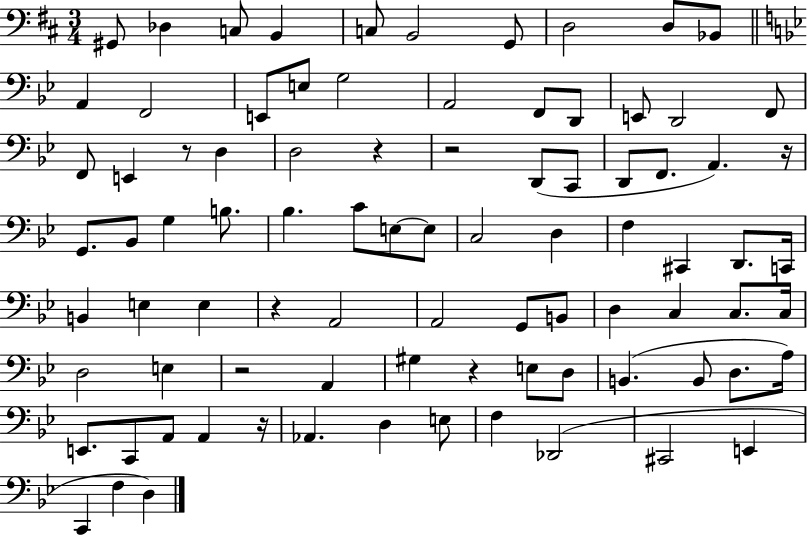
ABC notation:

X:1
T:
M:3/4
L:1/8
K:D clef=bass
^G,, _D,2 =C, B,,2 | =C, B,,4 G,, | D,4 D, _B,, ||
K:Bb clef=bass
A,,2 F,,4 | =E,, =E, G,4 | A,,4 F,, D,, | =E,, D,,4 F,, |
F,, =E,,2 z D,2 | D,4 z2 | z4 (D,, C,, | D,, F,,3/2 A,,3) z/2 |
G,,3/2 B,, G,2 =B,3/2 | B,3 C =E,- =E, | C,4 D,2 | F,2 ^C,,2 D,,3/2 =C,,/2 |
=B,,2 =E,2 =E,2 | z2 A,,4 | A,,4 G,, =B,, | D,2 C,2 C,3/2 C,/2 |
D,4 =E,2 | z4 A,,2 | ^G,2 z2 =E, D, | (=B,,3 =B,, D,3/2 A,/2) |
=E,,3/2 C,, A,, A,,2 z/2 | _A,,3 D,2 =E, | F,2 (_D,,4 | ^C,,4 =E,,2 |
C,,2 F,2 D,2) |]